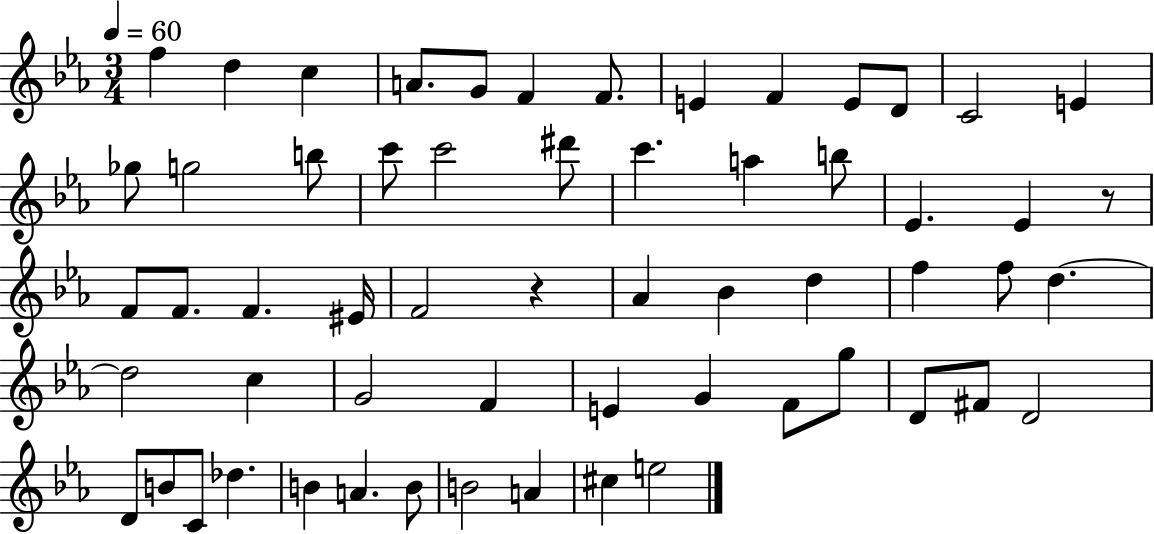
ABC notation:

X:1
T:
M:3/4
L:1/8
Q:1/4=60
K:Eb
f2 d2 c2 | =A3/2 G F2 F3/2 | =E2 F2 =E D | C4 =E2 |
_g =g4 =b | c' c'4 ^d' | c'3 =a2 =b | E3 E2 z |
F F3/2 F3 ^E/2 | F4 z2 | A2 B2 d2 | f2 f d3- |
d4 c2 | G4 F2 | =E2 G2 F g | D ^F D4 |
D =B C _d3 | =B2 =A3 =B | =B4 =A2 | ^c2 =e4 |]